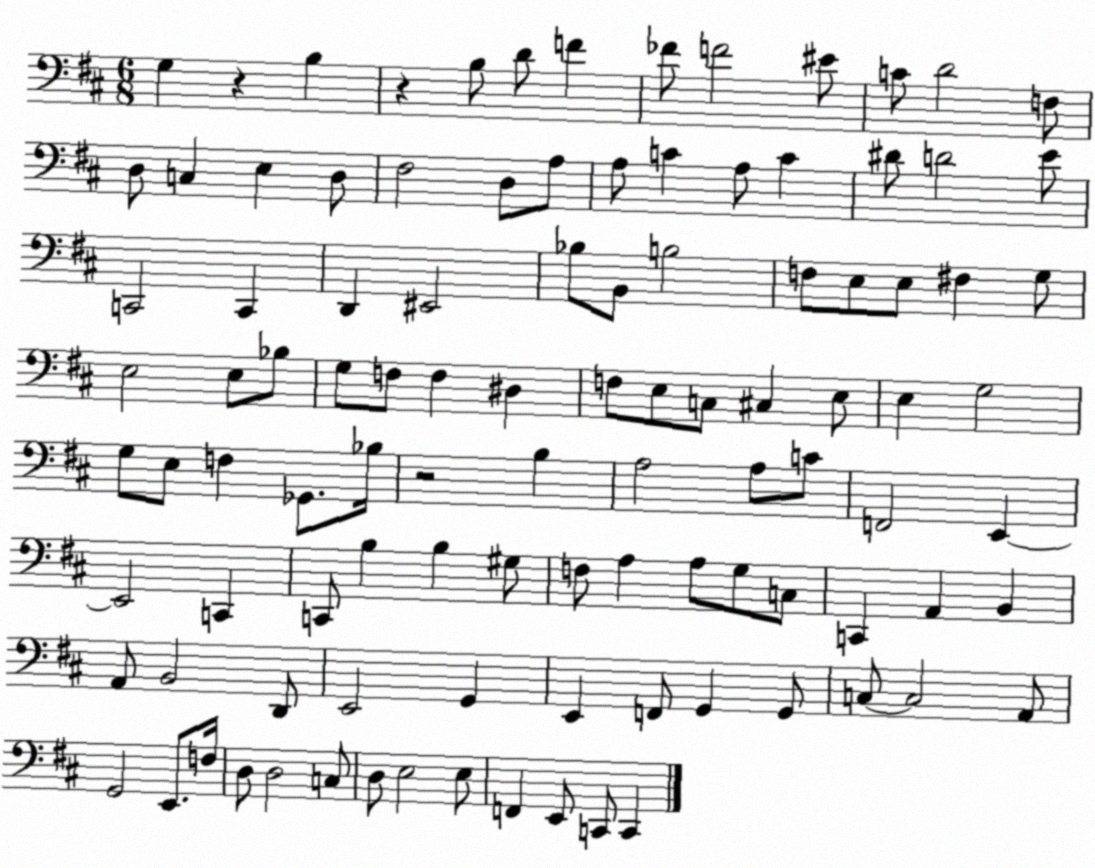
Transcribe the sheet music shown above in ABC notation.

X:1
T:
M:6/8
L:1/8
K:D clef=bass
G,2 z2 B,2 | z2 B, D =F2 | _F =F4 ^E | =C D4 =F, |
D, =C,2 E,2 D, | F,4 D, A, | A, =C2 A, =C2 | ^D =D4 E |
=C,,4 =C,,2 | D,,2 ^E,,4 | _B, =B,, =B,4 | =F, E, E, ^F,2 G, |
E,4 E, _B, | G, =F, =F,2 ^D,2 | =F, E, =C, ^C,2 E, | E,2 G,4 |
G, E, =F,2 _G,,3/2 _B,/2 | z4 B,2 | A,4 A, =C | =F,,4 E,,2- |
E,,4 =C,,2 | =C,, B,2 B,2 ^G, | =F, A,2 A, G, =C, | =C,,2 A,,2 B,,2 |
A,, B,,4 D,, | E,,4 G,,2 | E,,2 =F,, G,,2 G,, | =C,- =C,4 A,, |
G,,4 E,,3/2 =F,/2 | D, D,4 =C, | D, E,4 E, | =F,,2 E,, =C,, =C,,2 |]